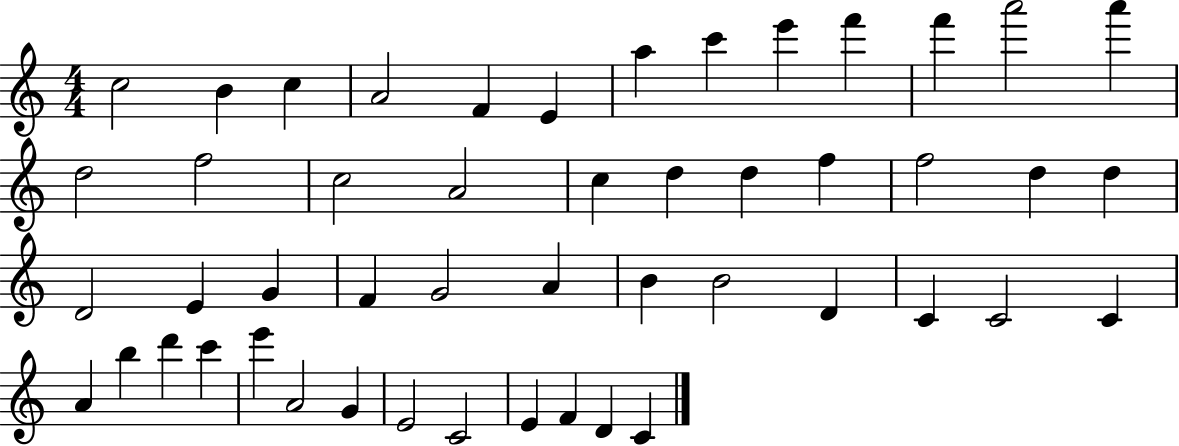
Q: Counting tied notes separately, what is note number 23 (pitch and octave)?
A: D5